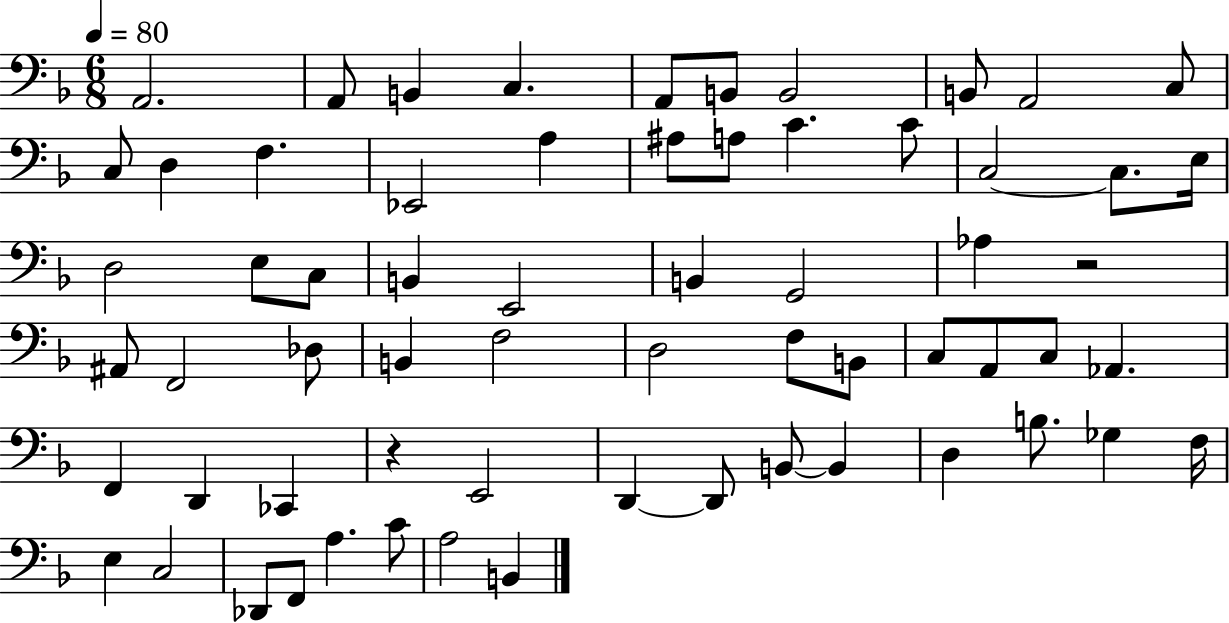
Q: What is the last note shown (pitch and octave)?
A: B2